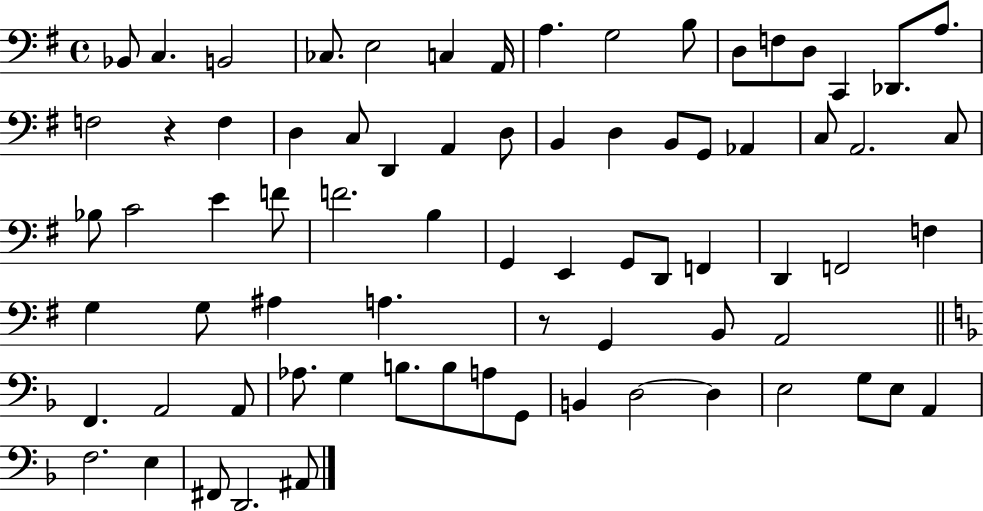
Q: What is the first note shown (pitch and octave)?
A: Bb2